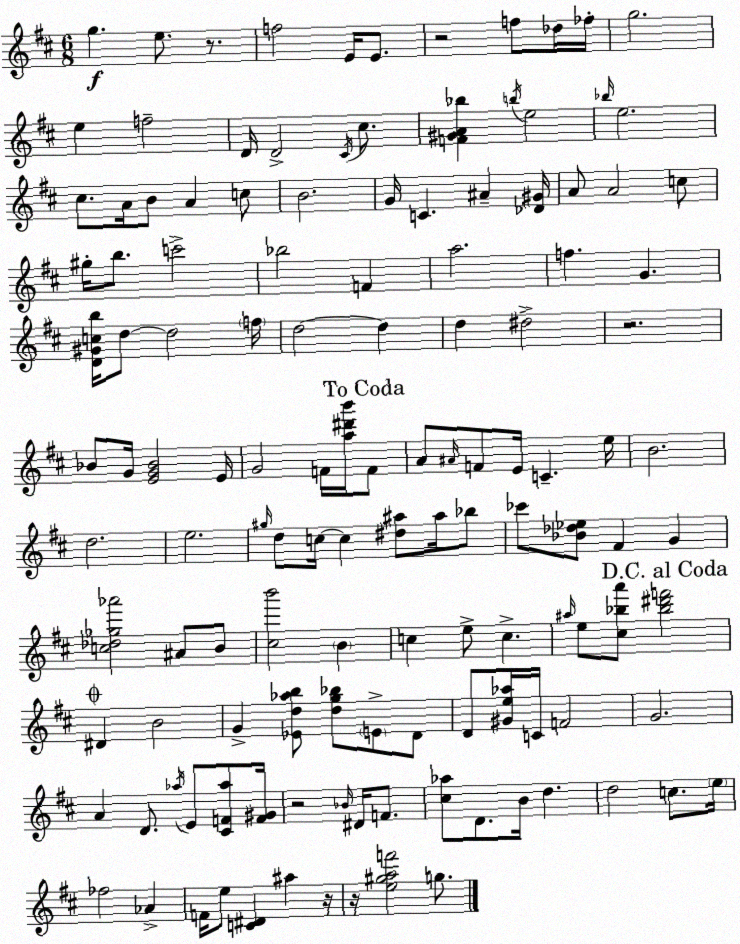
X:1
T:
M:6/8
L:1/8
K:D
!f!g3 e3/2 z3/2 | =f4 E/2 E3/2 | z4 =f _d/2 ._f/2 | g6 |
e2 !tenuto!=f4 | D/2 !accent!D4 {/C/2} c3/2 | [=F^GA_b]2 {/=b/2} e4 | {_b/2} e6 |
c3/2 A/2 B A2 =c | B6 | G/2 =C3 !tenuto!^A2 [_D^G]/2 | A A4 =c |
.^g/2 b3/2 !accent!=c'4 | _b4 =F2 | a6 | =f3 G3 |
[D^G=cb]/2 d- d4 =f/2 | d4- d2 | d2 !accent!^d4 | z6 |
_B G/2 [EG_B]4 E/2 | G4 =F/2 [a^d'b']/2 =F "^To Coda"| A {^A/2} =F E/2 !tenuto!=C3 e/2 | B6 |
d6 | e6 | {^g/2} d =c/2- =c2 [^d^a] ^a/2 _b | _c' [_B_d_e] F2 G2 |
[=c_d_g_a']4 ^A B | [cb']4 B2 | =c2 !accent!e !accent!=c3 | {^a/2} e [c_b=a'] [_b^d'=f']4 "^D.C. al Coda"|
!coda!^D2 B4 | !accent!G2 [_Ed_ab] [dg_b] !accent!=E D | D [^Ge_a]/2 =C/2 =F4 | G6 |
A2 D3/2 {/_a/2} E [C=F_a] [=F^G]/2 | z4 {_B/2} ^D/2 =F3/2 | [c_a] D3/2 B/2 d3 | d4 =c3/2 e/2 |
_f4 !accent!_A2 | =F/2 e [=C^D]2 ^a2 z/2 | z/2 [e^ga=f']4 =g3/2 |]